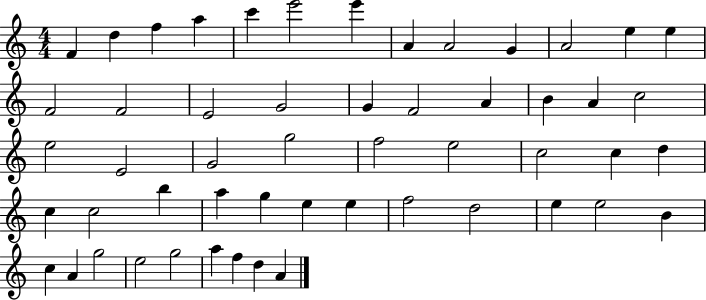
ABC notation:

X:1
T:
M:4/4
L:1/8
K:C
F2 d2 f2 a2 | c'2 e'4 e'2 | A2 A4 G2 | A4 e2 e2 |
F4 F4 | E4 G4 | G2 F4 A2 | B2 A2 c4 |
e4 E4 | G4 g4 | f4 e4 | c4 c2 d2 |
c2 c4 b2 | a2 g2 e2 e2 | f4 d4 | e2 e4 B2 |
c2 A2 g4 | e4 g4 | a2 f2 d2 A2 |]